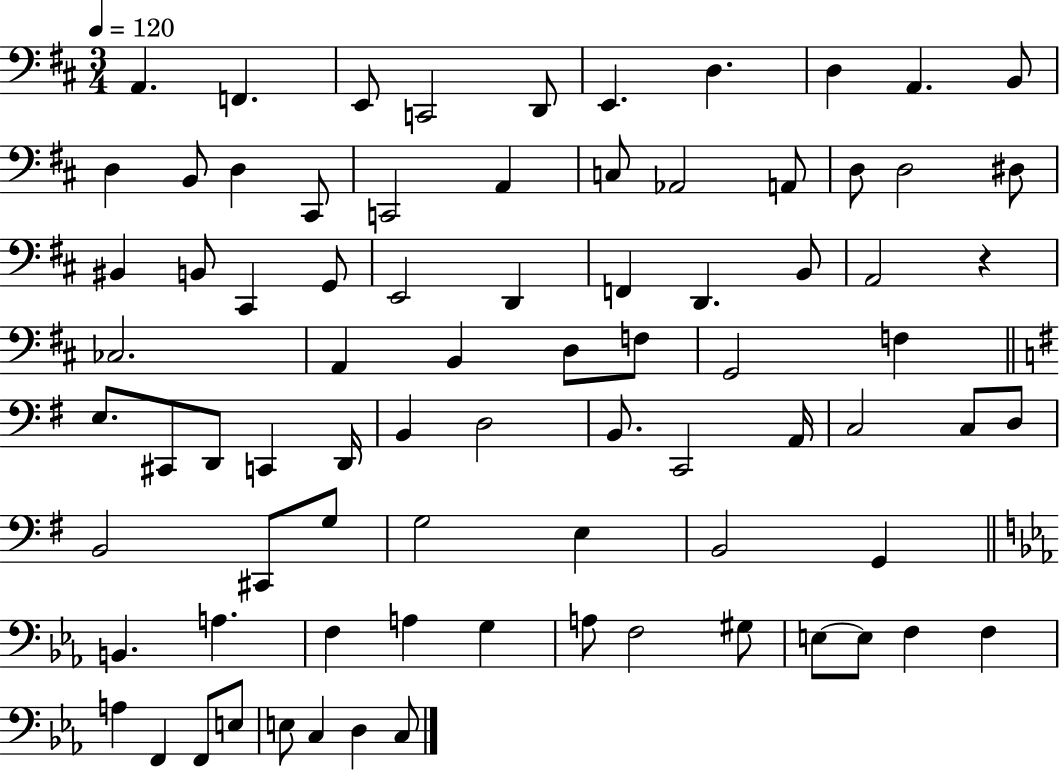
A2/q. F2/q. E2/e C2/h D2/e E2/q. D3/q. D3/q A2/q. B2/e D3/q B2/e D3/q C#2/e C2/h A2/q C3/e Ab2/h A2/e D3/e D3/h D#3/e B#2/q B2/e C#2/q G2/e E2/h D2/q F2/q D2/q. B2/e A2/h R/q Cb3/h. A2/q B2/q D3/e F3/e G2/h F3/q E3/e. C#2/e D2/e C2/q D2/s B2/q D3/h B2/e. C2/h A2/s C3/h C3/e D3/e B2/h C#2/e G3/e G3/h E3/q B2/h G2/q B2/q. A3/q. F3/q A3/q G3/q A3/e F3/h G#3/e E3/e E3/e F3/q F3/q A3/q F2/q F2/e E3/e E3/e C3/q D3/q C3/e